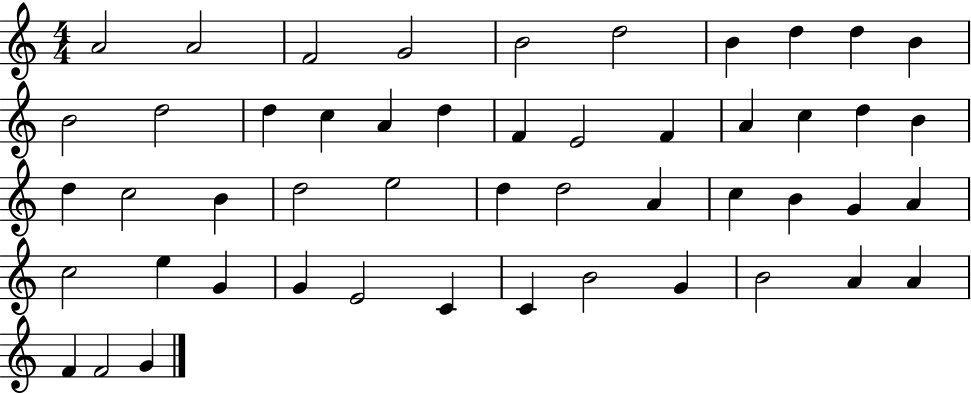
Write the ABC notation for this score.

X:1
T:
M:4/4
L:1/8
K:C
A4 A4 | F4 G4 | B4 d4 | B2 d2 d2 B2 |
B4 d4 | d2 c2 A2 d2 | F2 E4 F2 | A2 c2 d2 B2 |
d2 c4 B2 | d4 e4 | d2 d4 A2 | c2 B2 G2 A2 |
c4 e2 G2 | G2 E4 C2 | C2 B4 G2 | B4 A2 A2 |
F2 F4 G2 |]